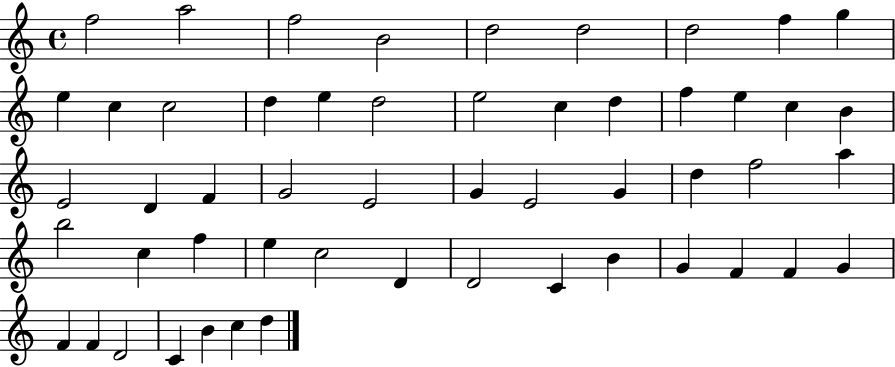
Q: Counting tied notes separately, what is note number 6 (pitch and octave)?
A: D5